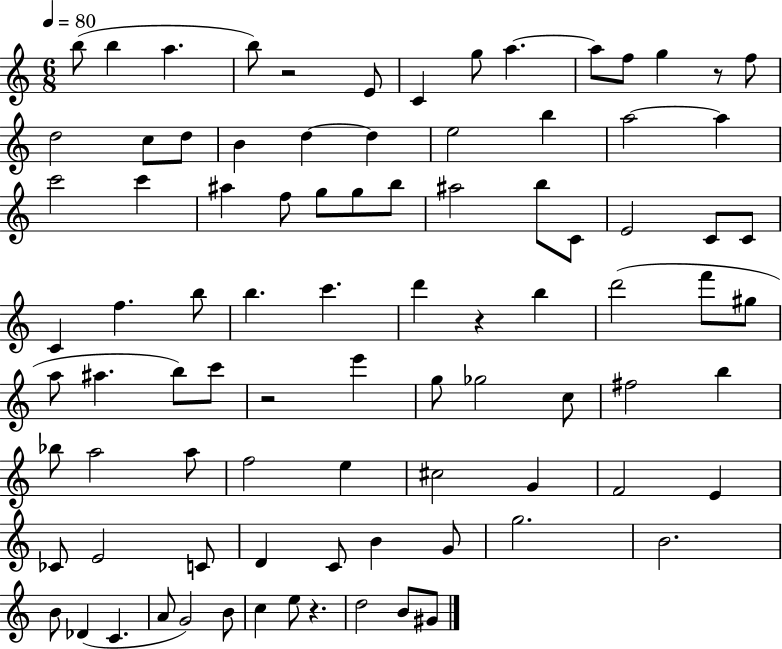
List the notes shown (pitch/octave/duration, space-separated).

B5/e B5/q A5/q. B5/e R/h E4/e C4/q G5/e A5/q. A5/e F5/e G5/q R/e F5/e D5/h C5/e D5/e B4/q D5/q D5/q E5/h B5/q A5/h A5/q C6/h C6/q A#5/q F5/e G5/e G5/e B5/e A#5/h B5/e C4/e E4/h C4/e C4/e C4/q F5/q. B5/e B5/q. C6/q. D6/q R/q B5/q D6/h F6/e G#5/e A5/e A#5/q. B5/e C6/e R/h E6/q G5/e Gb5/h C5/e F#5/h B5/q Bb5/e A5/h A5/e F5/h E5/q C#5/h G4/q F4/h E4/q Cb4/e E4/h C4/e D4/q C4/e B4/q G4/e G5/h. B4/h. B4/e Db4/q C4/q. A4/e G4/h B4/e C5/q E5/e R/q. D5/h B4/e G#4/e